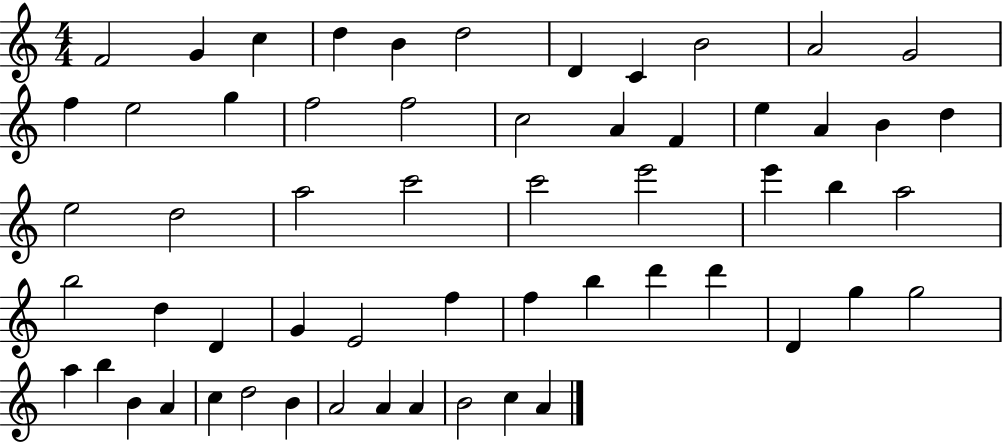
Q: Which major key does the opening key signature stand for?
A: C major